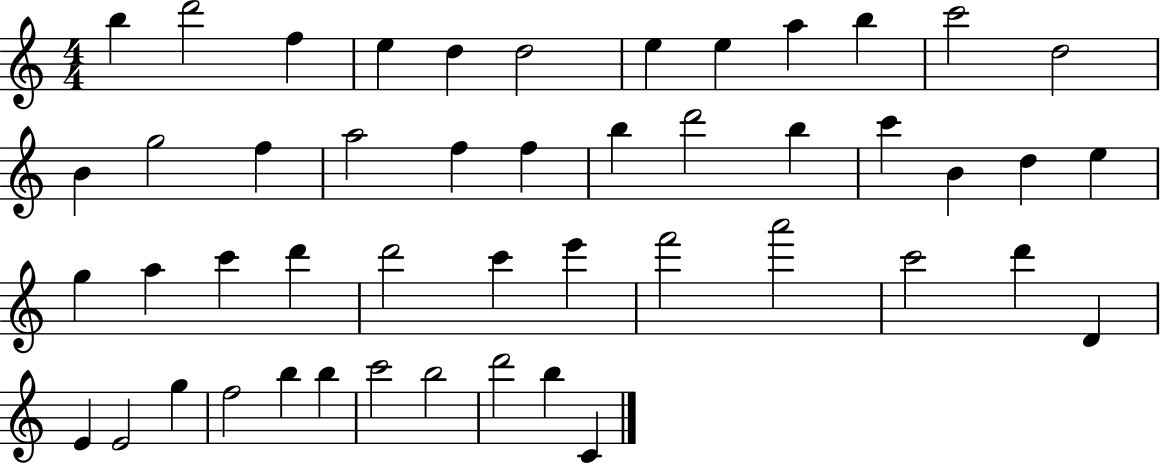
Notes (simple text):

B5/q D6/h F5/q E5/q D5/q D5/h E5/q E5/q A5/q B5/q C6/h D5/h B4/q G5/h F5/q A5/h F5/q F5/q B5/q D6/h B5/q C6/q B4/q D5/q E5/q G5/q A5/q C6/q D6/q D6/h C6/q E6/q F6/h A6/h C6/h D6/q D4/q E4/q E4/h G5/q F5/h B5/q B5/q C6/h B5/h D6/h B5/q C4/q